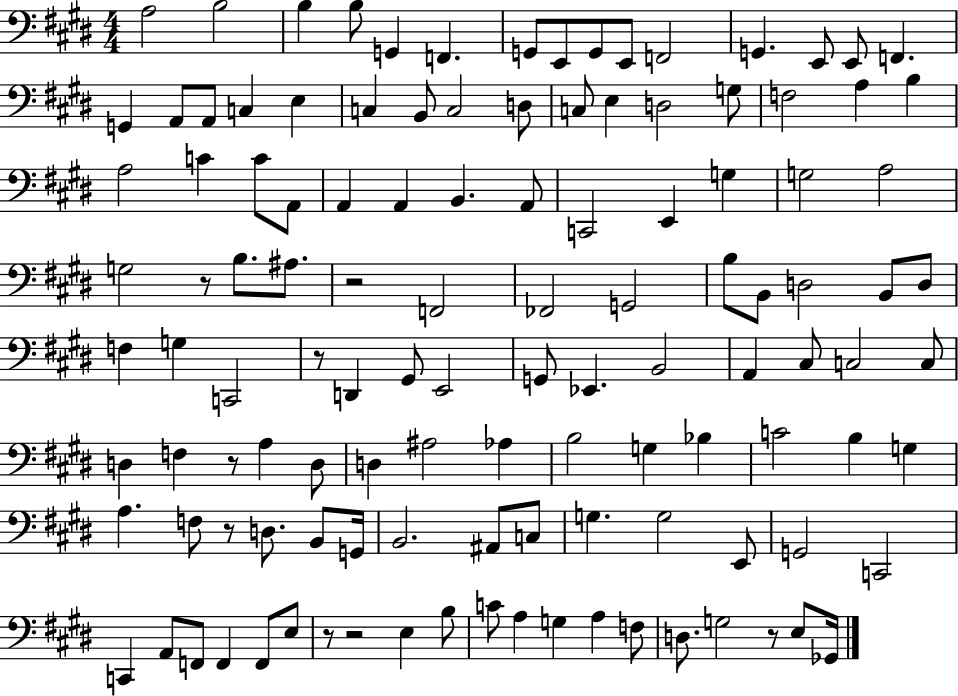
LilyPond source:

{
  \clef bass
  \numericTimeSignature
  \time 4/4
  \key e \major
  a2 b2 | b4 b8 g,4 f,4. | g,8 e,8 g,8 e,8 f,2 | g,4. e,8 e,8 f,4. | \break g,4 a,8 a,8 c4 e4 | c4 b,8 c2 d8 | c8 e4 d2 g8 | f2 a4 b4 | \break a2 c'4 c'8 a,8 | a,4 a,4 b,4. a,8 | c,2 e,4 g4 | g2 a2 | \break g2 r8 b8. ais8. | r2 f,2 | fes,2 g,2 | b8 b,8 d2 b,8 d8 | \break f4 g4 c,2 | r8 d,4 gis,8 e,2 | g,8 ees,4. b,2 | a,4 cis8 c2 c8 | \break d4 f4 r8 a4 d8 | d4 ais2 aes4 | b2 g4 bes4 | c'2 b4 g4 | \break a4. f8 r8 d8. b,8 g,16 | b,2. ais,8 c8 | g4. g2 e,8 | g,2 c,2 | \break c,4 a,8 f,8 f,4 f,8 e8 | r8 r2 e4 b8 | c'8 a4 g4 a4 f8 | d8. g2 r8 e8 ges,16 | \break \bar "|."
}